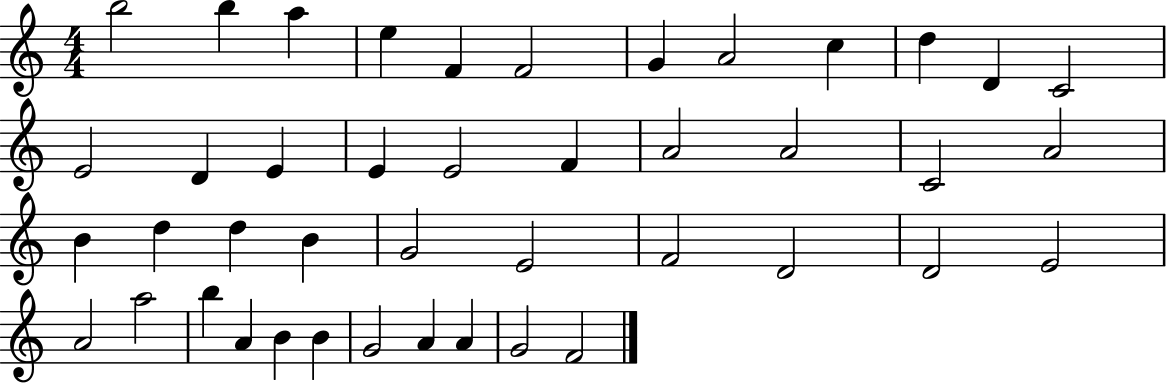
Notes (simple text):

B5/h B5/q A5/q E5/q F4/q F4/h G4/q A4/h C5/q D5/q D4/q C4/h E4/h D4/q E4/q E4/q E4/h F4/q A4/h A4/h C4/h A4/h B4/q D5/q D5/q B4/q G4/h E4/h F4/h D4/h D4/h E4/h A4/h A5/h B5/q A4/q B4/q B4/q G4/h A4/q A4/q G4/h F4/h